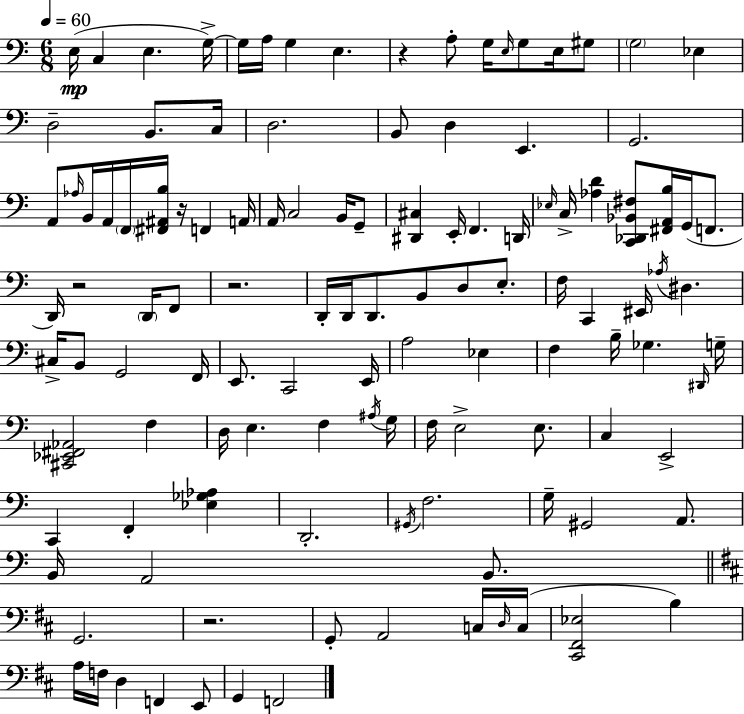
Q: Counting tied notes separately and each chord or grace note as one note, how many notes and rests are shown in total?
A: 119